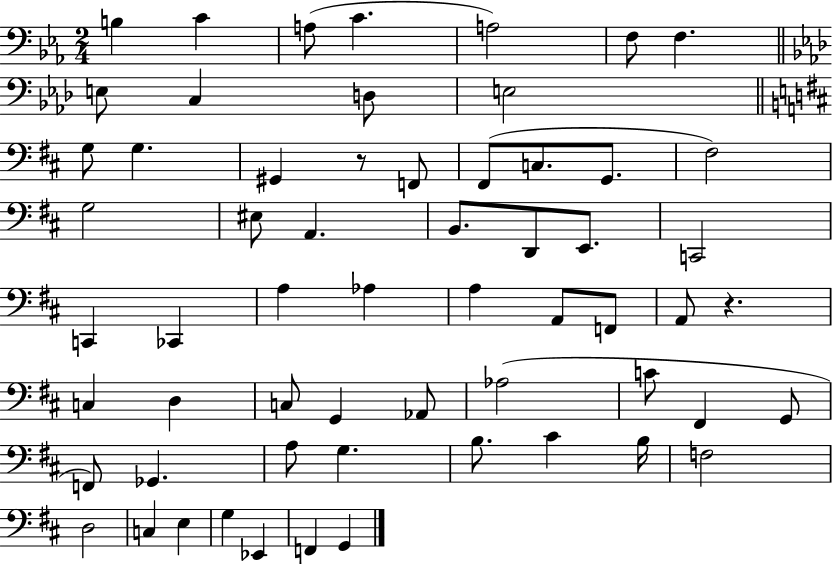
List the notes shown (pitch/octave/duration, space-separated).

B3/q C4/q A3/e C4/q. A3/h F3/e F3/q. E3/e C3/q D3/e E3/h G3/e G3/q. G#2/q R/e F2/e F#2/e C3/e. G2/e. F#3/h G3/h E#3/e A2/q. B2/e. D2/e E2/e. C2/h C2/q Cb2/q A3/q Ab3/q A3/q A2/e F2/e A2/e R/q. C3/q D3/q C3/e G2/q Ab2/e Ab3/h C4/e F#2/q G2/e F2/e Gb2/q. A3/e G3/q. B3/e. C#4/q B3/s F3/h D3/h C3/q E3/q G3/q Eb2/q F2/q G2/q